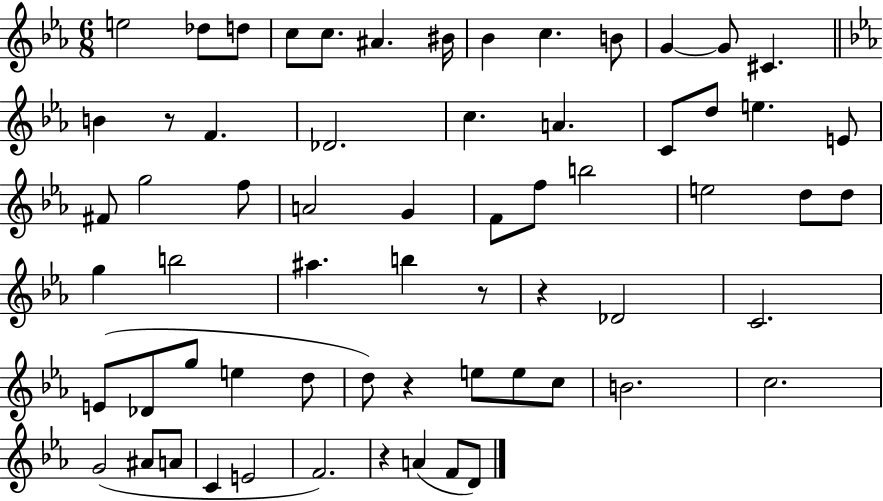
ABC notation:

X:1
T:
M:6/8
L:1/8
K:Eb
=e4 _d =d | c c3/2 ^A3 ^B/2 | B2 c3 =B | G2- G ^C3 ||
K:Eb
=B2 z F3 | _D6 | c3 =A3 | C d =e3 =E |
^F g4 =f | =A4 G2 | F f =b4 | =e4 d d |
g2 =b4 | ^a3 =b2 z | z2 _D4 | C6 |
(=E _D g =e2 =d | d) z2 =e =e c | =B6 | c6 |
(G4 ^A =A | C2 =E4 | F6) | z2 (=A2 F D) |]